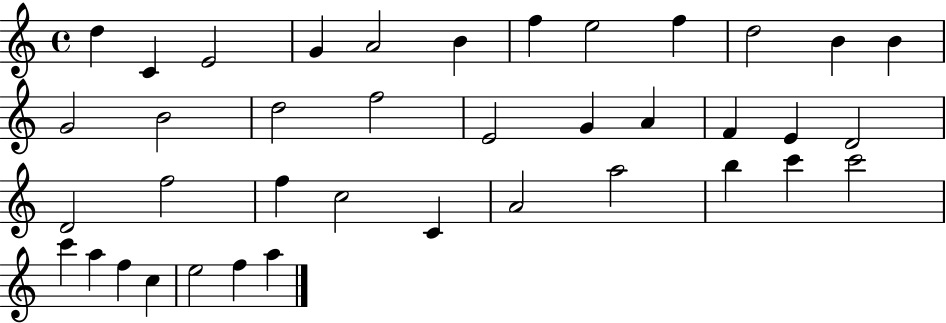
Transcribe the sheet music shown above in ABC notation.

X:1
T:
M:C
L:1/8
K:C
d2 C2 E4 | G2 A4 B2 | f2 e4 f2 | d4 B2 B2 |
G4 B4 | d4 f4 | E4 G2 A2 | F2 E2 D4 |
D4 f4 | f2 c4 C2 | A4 a4 | b2 c'2 c'4 |
c'2 a2 f2 c2 | e4 f2 a2 |]